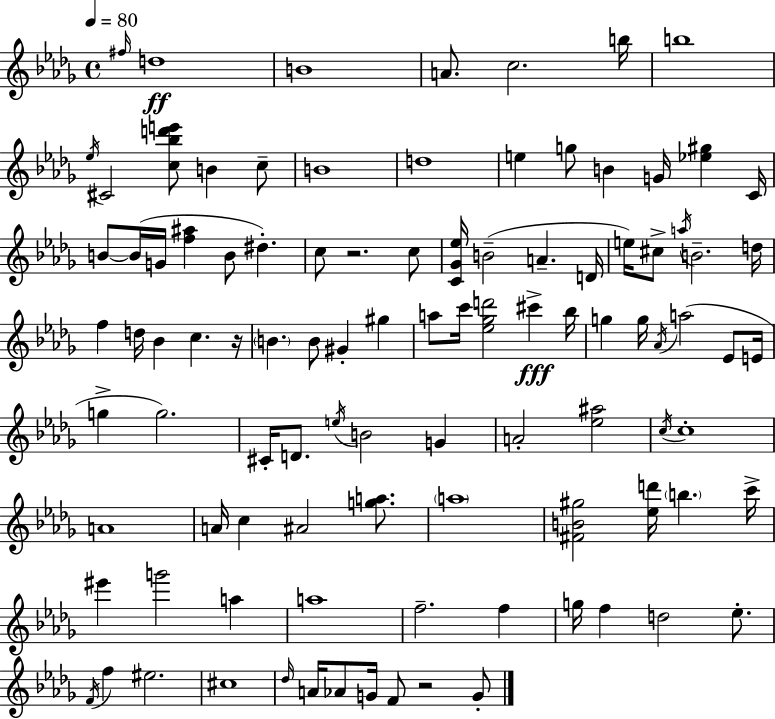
{F#5/s} D5/w B4/w A4/e. C5/h. B5/s B5/w {Eb5/s} C#4/h [C5,Bb5,D6,E6]/e B4/q C5/e B4/w D5/w E5/q G5/e B4/q G4/s [Eb5,G#5]/q C4/s B4/e B4/s G4/s [F5,A#5]/q B4/e D#5/q. C5/e R/h. C5/e [C4,Gb4,Eb5]/s B4/h A4/q. D4/s E5/s C#5/e {A5/s} B4/h. D5/s F5/q D5/s Bb4/q C5/q. R/s B4/q. B4/e G#4/q G#5/q A5/e C6/s [Eb5,Gb5,D6]/h C#6/q Bb5/s G5/q G5/s {Ab4/s} A5/h Eb4/e E4/s G5/q G5/h. C#4/s D4/e. {E5/s} B4/h G4/q A4/h [Eb5,A#5]/h {C5/s} C5/w A4/w A4/s C5/q A#4/h [G5,A5]/e. A5/w [F#4,B4,G#5]/h [Eb5,D6]/s B5/q. C6/s E#6/q G6/h A5/q A5/w F5/h. F5/q G5/s F5/q D5/h Eb5/e. {F4/s} F5/q E#5/h. C#5/w {Db5/s} A4/s Ab4/e G4/s F4/e R/h G4/e